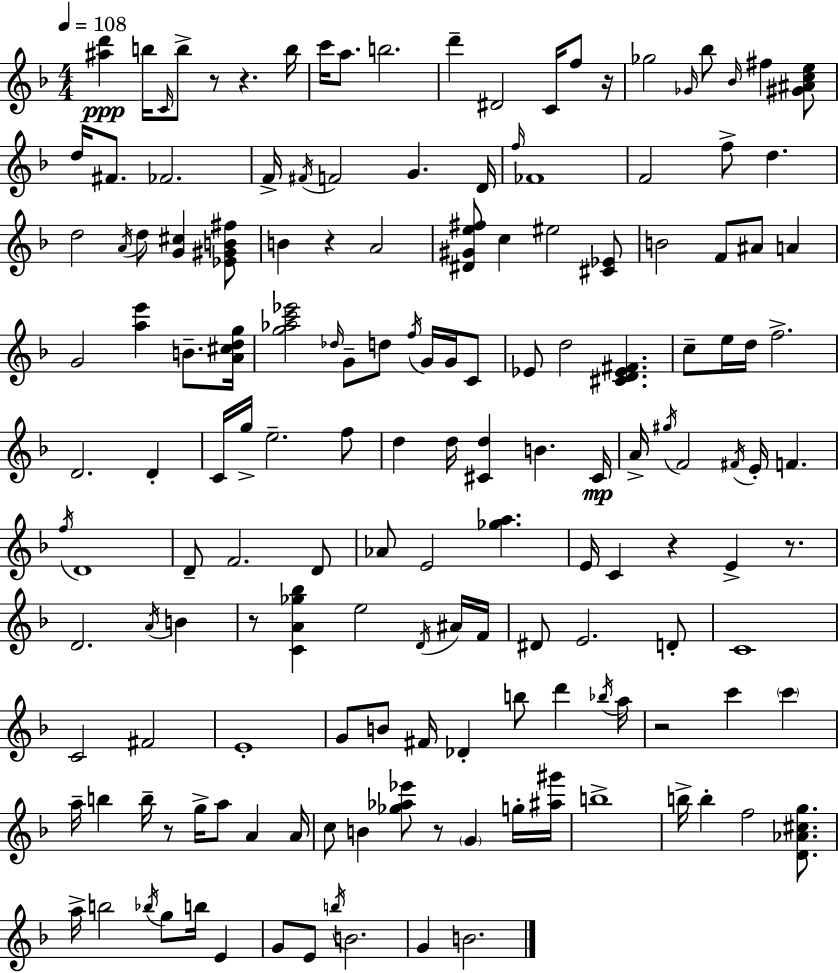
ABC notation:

X:1
T:
M:4/4
L:1/8
Q:1/4=108
K:Dm
!ppp![^ad']2 =b/2 {C/2} !accent!=b z z3 =b/2 | c'/2 a3/2 =b6 | !tenuto!d'2 ^D4 C/2 f z/2 | _g4 {_G/2} b {B/2} ^f2 [^G^Ace] |
d/2 ^F3/2 _F6 | !accent!F/2 {/^F/2} =F4 G3 D/2 | {f/2} _F8 | F4 !accent!f d3 |
d4 {/A/2} d [G^c]2 [_E^G=B^f] | =B2 z2 A4 | [^D^Ge^f] c2 ^e4 [^C_E] | =B4 F ^A =A2 |
G4 [ae']2 !tenuto!=B3/2 [A^cdg]/2 | [g_ac'_e']4 {_d/2} !tenuto!G =d {/f/2} G/2 G/2 C | _E d4 [^CD_E^F]3 | !tenuto!c e/2 d/2 !accent!f6 |
D6 .D2 | C/2 !accent!g/2 !tenuto!e6 f | d2 d/2 [^Cd]2 =B3 !mp!^C/2 | !accent!A/2 {/^g/2} F4 {/^F/2} .E/2 =F3 |
{/f/2} D8 | !tenuto!D F6 D | _A E4 [_g=a]3 | E/2 C2 z2 !accent!E2 z3/2 |
D6 {/A/2} =B2 | z [CA_gb]2 e4 {/D/2} ^A/2 F/2 | ^D E6 .=D | C8 |
C4 ^F4 | .E8 | G =B ^F/2 ._D2 =b =d'2 {/_b/2} a/2 | z4 c'2 c'2 |
!tenuto!a/2 =b2 !tenuto!=b/2 z !accent!g/2 a A2 A/2 | c =B2 [_g_a_e'] z =G2 .=g/2 [^a^g']/2 | !accent!=b8 | !accent!=b/2 .=b2 f4 [D_A^cg]3/2 |
!accent!a/2 =b4 {/_b/2} g =b/2 E2 | G E {/=b/2} =B6 | G2 =B6 |]